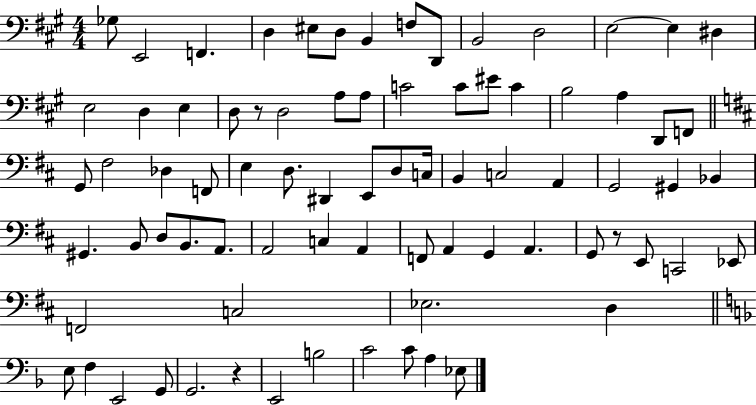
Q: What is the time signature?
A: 4/4